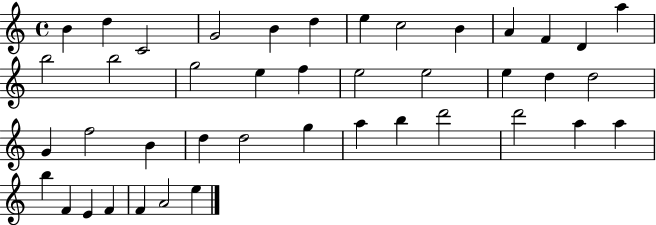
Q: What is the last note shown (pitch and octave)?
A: E5